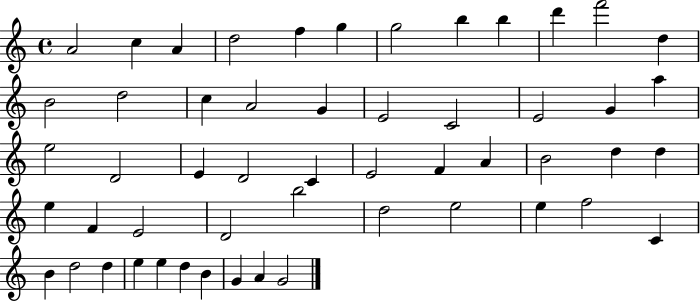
{
  \clef treble
  \time 4/4
  \defaultTimeSignature
  \key c \major
  a'2 c''4 a'4 | d''2 f''4 g''4 | g''2 b''4 b''4 | d'''4 f'''2 d''4 | \break b'2 d''2 | c''4 a'2 g'4 | e'2 c'2 | e'2 g'4 a''4 | \break e''2 d'2 | e'4 d'2 c'4 | e'2 f'4 a'4 | b'2 d''4 d''4 | \break e''4 f'4 e'2 | d'2 b''2 | d''2 e''2 | e''4 f''2 c'4 | \break b'4 d''2 d''4 | e''4 e''4 d''4 b'4 | g'4 a'4 g'2 | \bar "|."
}